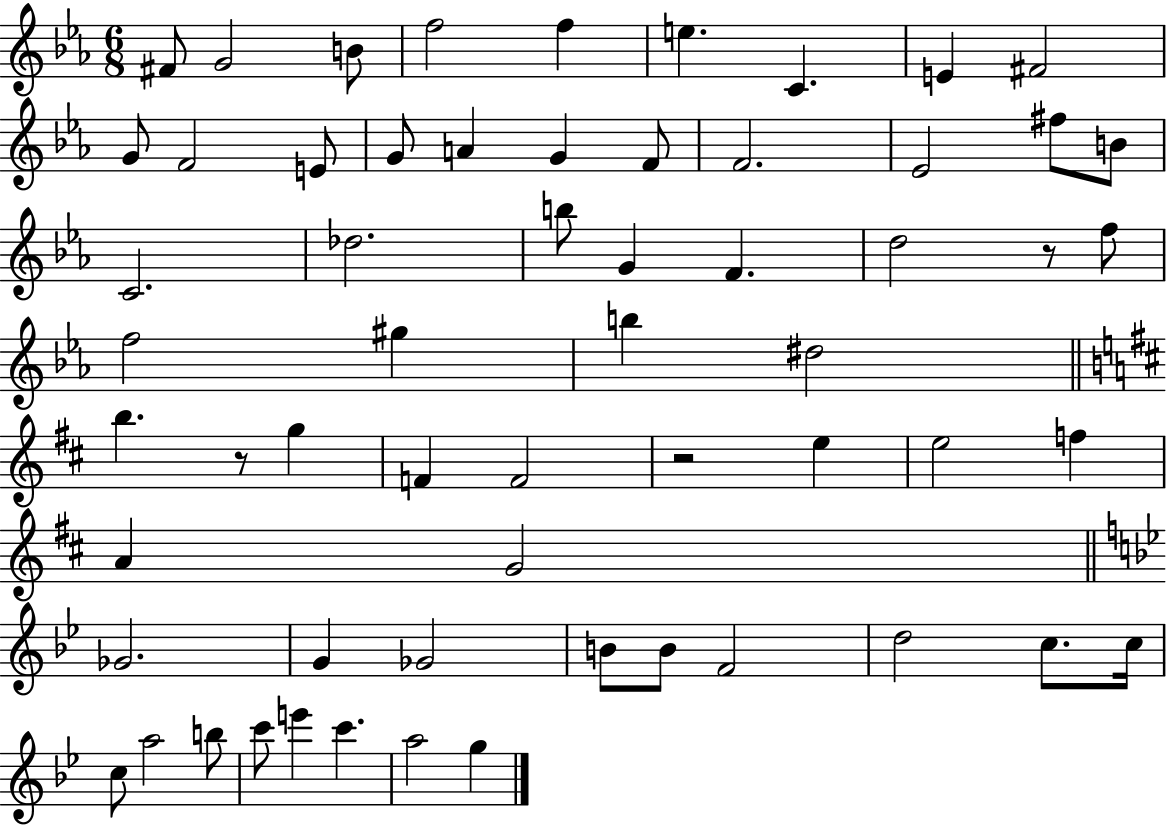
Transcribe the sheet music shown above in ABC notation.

X:1
T:
M:6/8
L:1/8
K:Eb
^F G4 =B | f4 f2 | =e3 C3 | =E2 ^F4 |
G F4 =E | G =A2 G2 F | F6 | E4 ^f =B |
C6 | _d6 | =b G2 F3 | d4 z f |
f4 ^g2 | =b2 ^d4 ||
K:Bm
b3 z g2 | =F2 =F4 | z4 e2 | e4 =f2 |
A2 G4 ||
K:Bb
_G6 | G2 _G4 | =B =B F4 | d4 c3/2 c/2 |
c a4 =b | c' =e'2 c'3 | a4 g2 |]